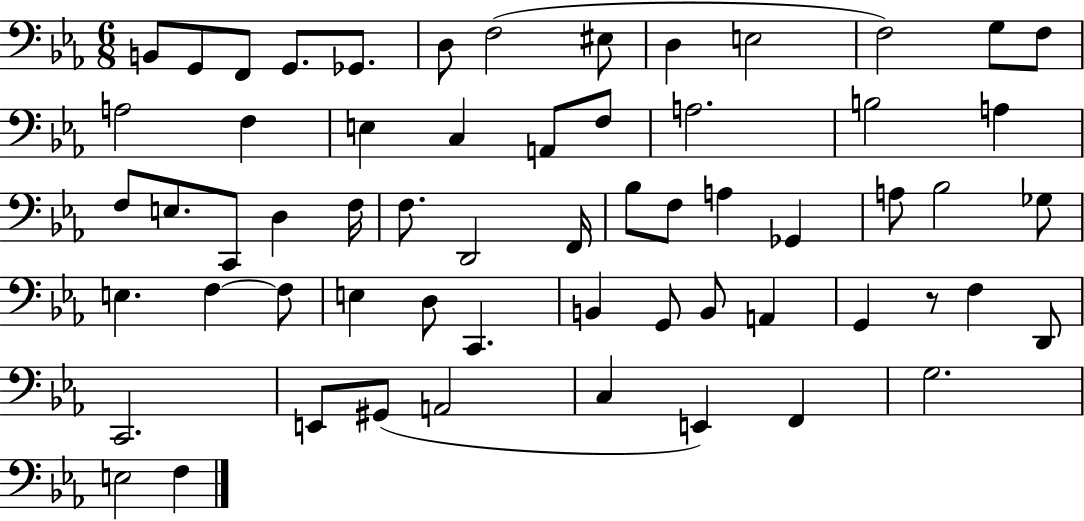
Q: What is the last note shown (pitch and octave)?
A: F3